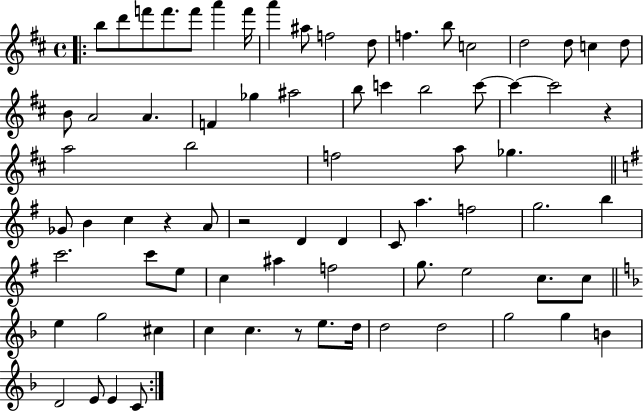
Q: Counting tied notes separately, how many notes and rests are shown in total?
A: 76